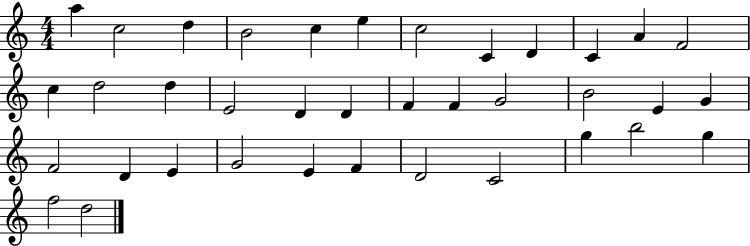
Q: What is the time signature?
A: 4/4